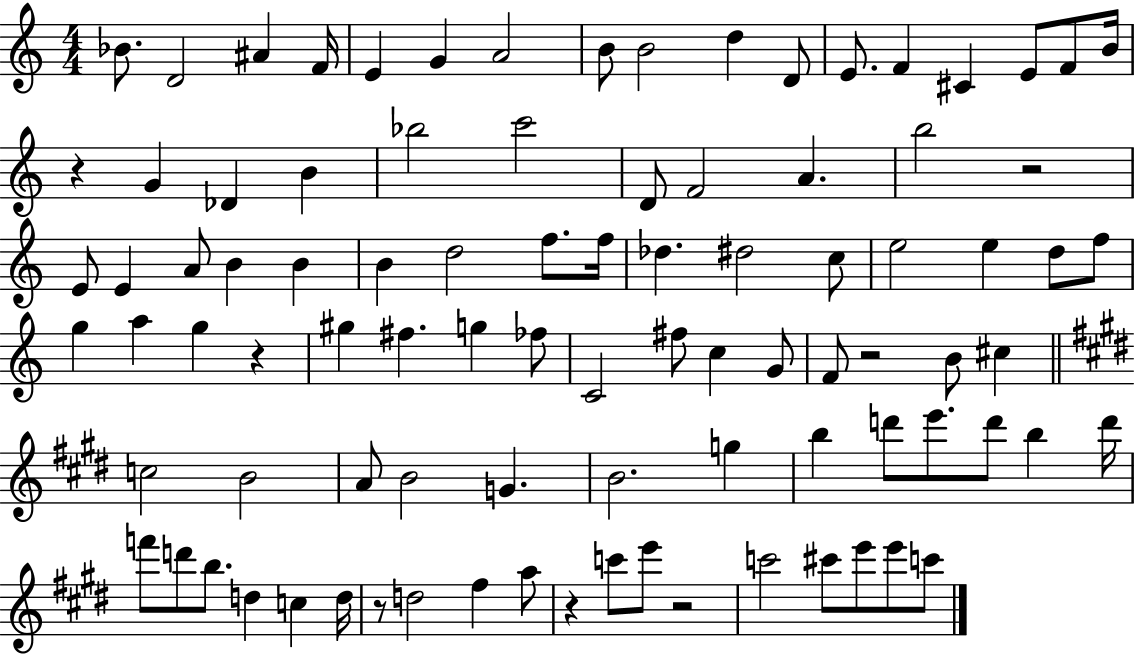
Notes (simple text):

Bb4/e. D4/h A#4/q F4/s E4/q G4/q A4/h B4/e B4/h D5/q D4/e E4/e. F4/q C#4/q E4/e F4/e B4/s R/q G4/q Db4/q B4/q Bb5/h C6/h D4/e F4/h A4/q. B5/h R/h E4/e E4/q A4/e B4/q B4/q B4/q D5/h F5/e. F5/s Db5/q. D#5/h C5/e E5/h E5/q D5/e F5/e G5/q A5/q G5/q R/q G#5/q F#5/q. G5/q Fb5/e C4/h F#5/e C5/q G4/e F4/e R/h B4/e C#5/q C5/h B4/h A4/e B4/h G4/q. B4/h. G5/q B5/q D6/e E6/e. D6/e B5/q D6/s F6/e D6/e B5/e. D5/q C5/q D5/s R/e D5/h F#5/q A5/e R/q C6/e E6/e R/h C6/h C#6/e E6/e E6/e C6/e